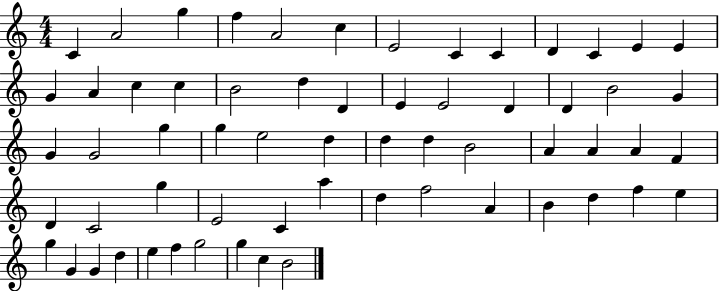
C4/q A4/h G5/q F5/q A4/h C5/q E4/h C4/q C4/q D4/q C4/q E4/q E4/q G4/q A4/q C5/q C5/q B4/h D5/q D4/q E4/q E4/h D4/q D4/q B4/h G4/q G4/q G4/h G5/q G5/q E5/h D5/q D5/q D5/q B4/h A4/q A4/q A4/q F4/q D4/q C4/h G5/q E4/h C4/q A5/q D5/q F5/h A4/q B4/q D5/q F5/q E5/q G5/q G4/q G4/q D5/q E5/q F5/q G5/h G5/q C5/q B4/h